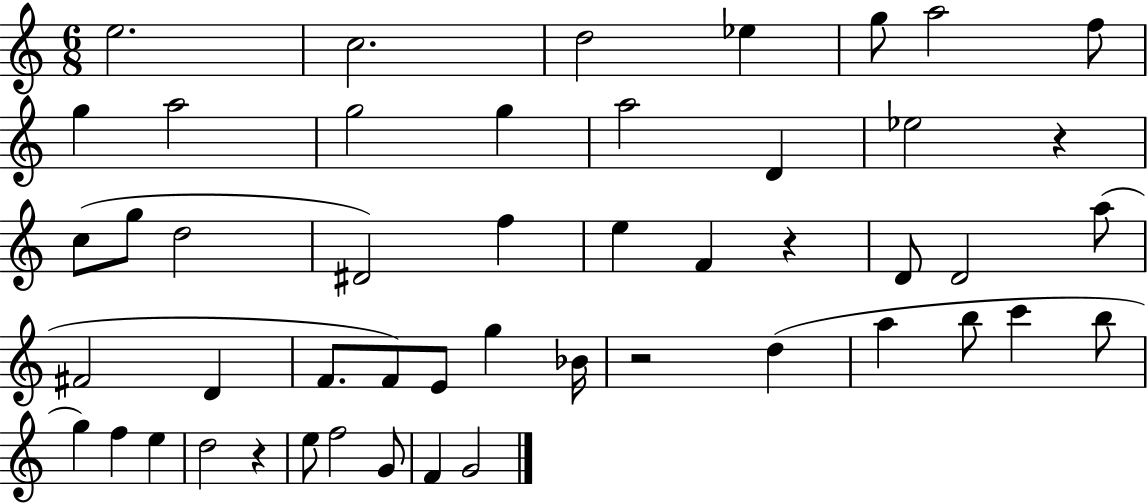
{
  \clef treble
  \numericTimeSignature
  \time 6/8
  \key c \major
  e''2. | c''2. | d''2 ees''4 | g''8 a''2 f''8 | \break g''4 a''2 | g''2 g''4 | a''2 d'4 | ees''2 r4 | \break c''8( g''8 d''2 | dis'2) f''4 | e''4 f'4 r4 | d'8 d'2 a''8( | \break fis'2 d'4 | f'8. f'8) e'8 g''4 bes'16 | r2 d''4( | a''4 b''8 c'''4 b''8 | \break g''4) f''4 e''4 | d''2 r4 | e''8 f''2 g'8 | f'4 g'2 | \break \bar "|."
}